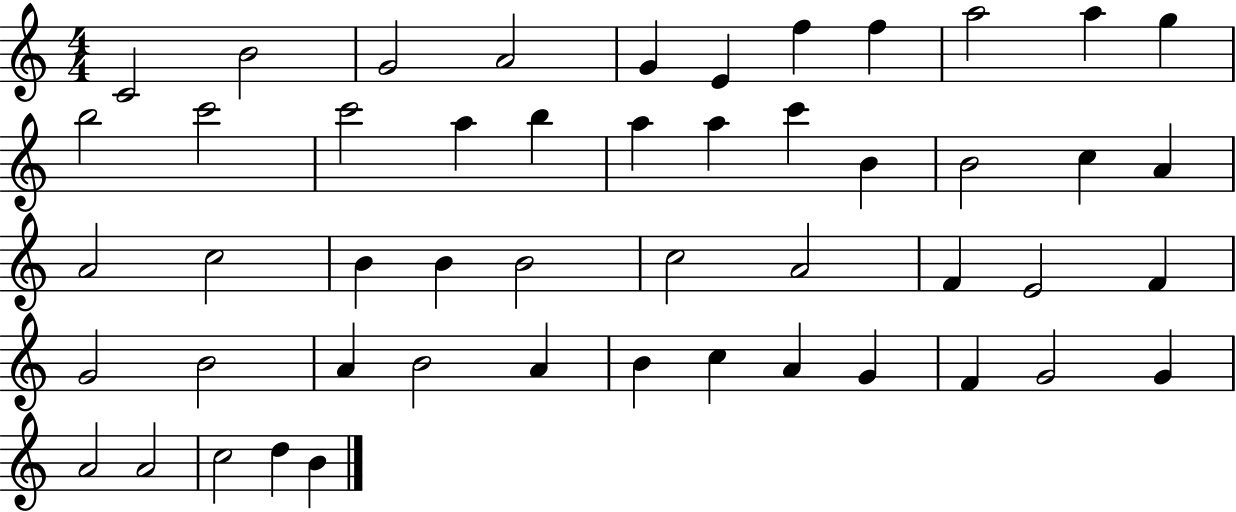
{
  \clef treble
  \numericTimeSignature
  \time 4/4
  \key c \major
  c'2 b'2 | g'2 a'2 | g'4 e'4 f''4 f''4 | a''2 a''4 g''4 | \break b''2 c'''2 | c'''2 a''4 b''4 | a''4 a''4 c'''4 b'4 | b'2 c''4 a'4 | \break a'2 c''2 | b'4 b'4 b'2 | c''2 a'2 | f'4 e'2 f'4 | \break g'2 b'2 | a'4 b'2 a'4 | b'4 c''4 a'4 g'4 | f'4 g'2 g'4 | \break a'2 a'2 | c''2 d''4 b'4 | \bar "|."
}